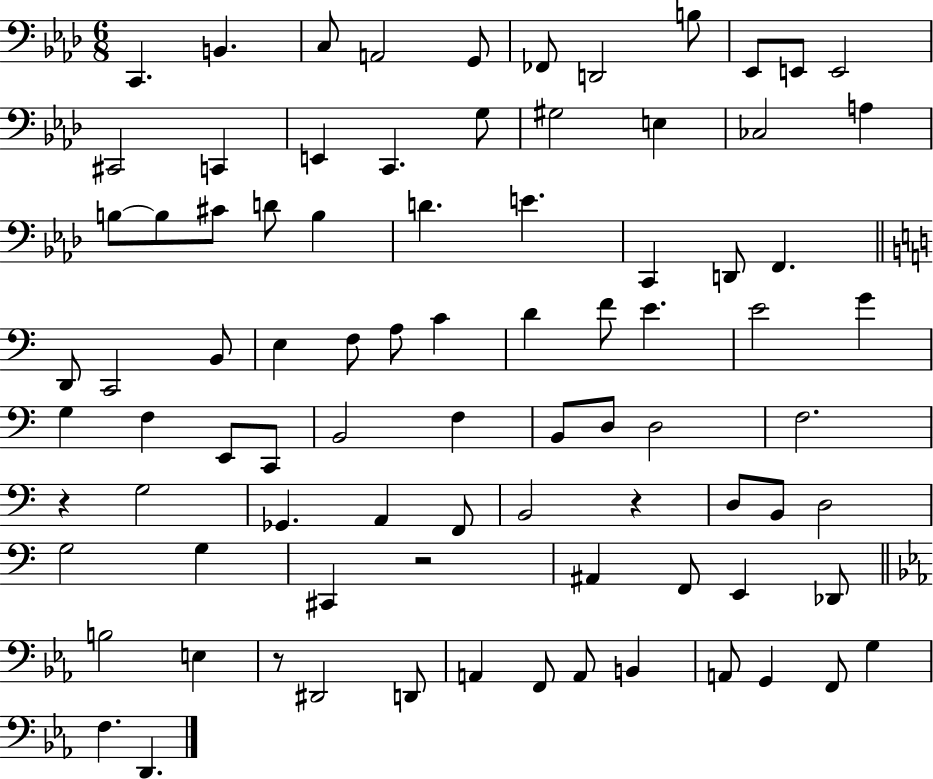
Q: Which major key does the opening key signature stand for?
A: Ab major